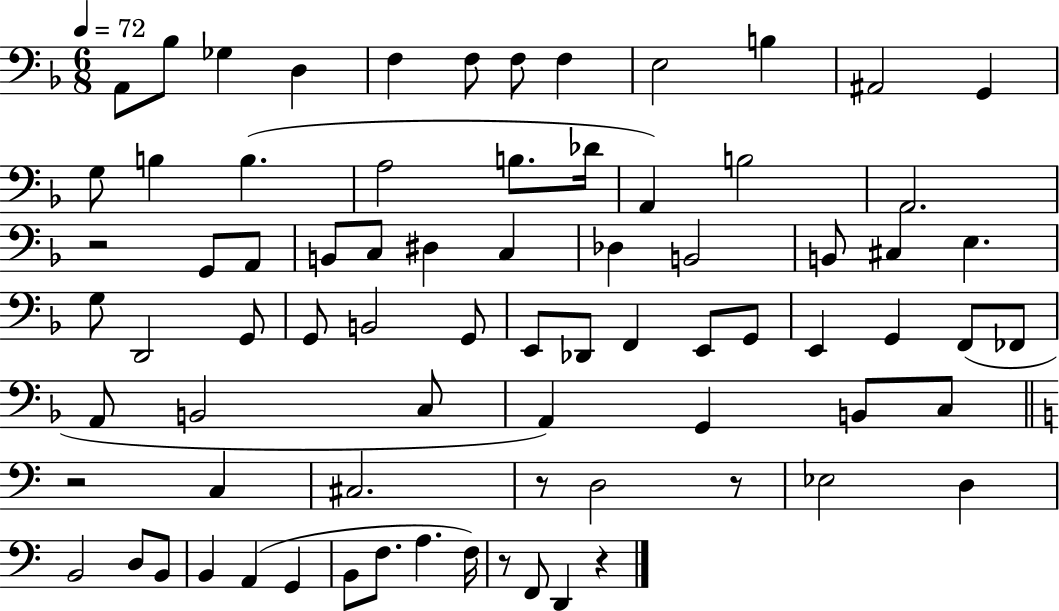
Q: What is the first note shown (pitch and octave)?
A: A2